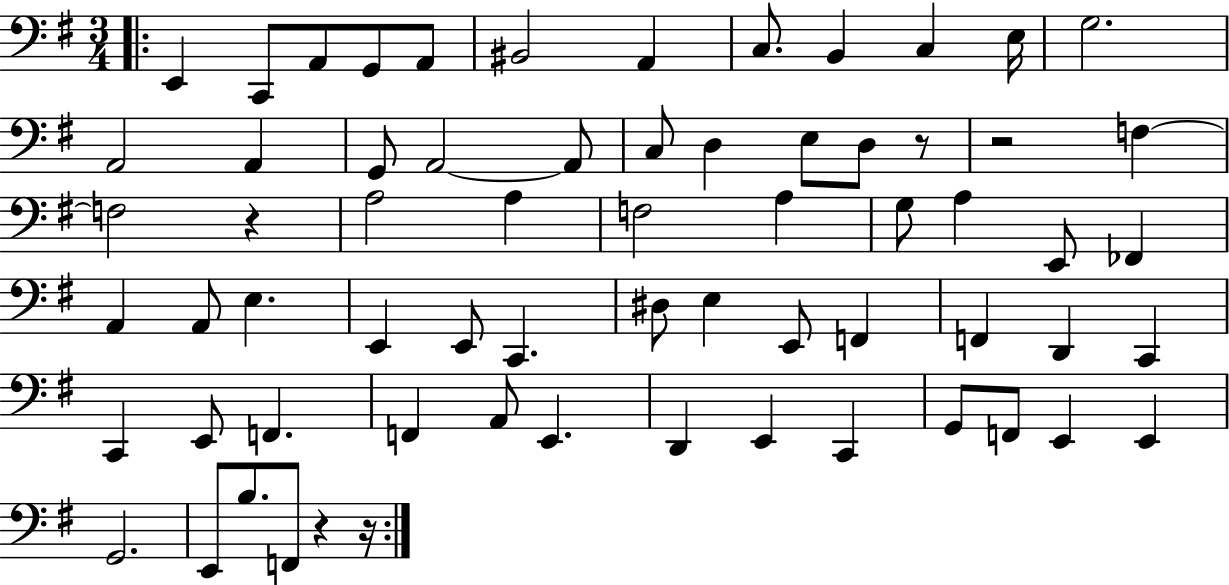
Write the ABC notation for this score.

X:1
T:
M:3/4
L:1/8
K:G clef=bass
|: E,,2 C,, A,, G,, A,, | ^B,,4 A,,2 | C,3/2 B,,2 C,2 E,/2 | G,6 |
A,,4 A,,2 | G,, A,,4- A,, | C, D,2 E, D, z | z4 =F,2- |
=F,4 z2 | A,4 A,2 | =F,4 A,2 | G, A,2 E,, _F,,2 |
A,,2 A,, E,3 | E,,2 E,, C,,3 | ^D, E,2 E,, =F,,2 | =F,,2 D,,2 C,,2 |
C,,2 E,, =F,,3 | =F,,2 A,, E,,3 | D,,2 E,,2 C,,2 | G,, =F,, E,,2 E,,2 |
G,,6 | E,, B,3/2 =F,, z2 z/2 :|